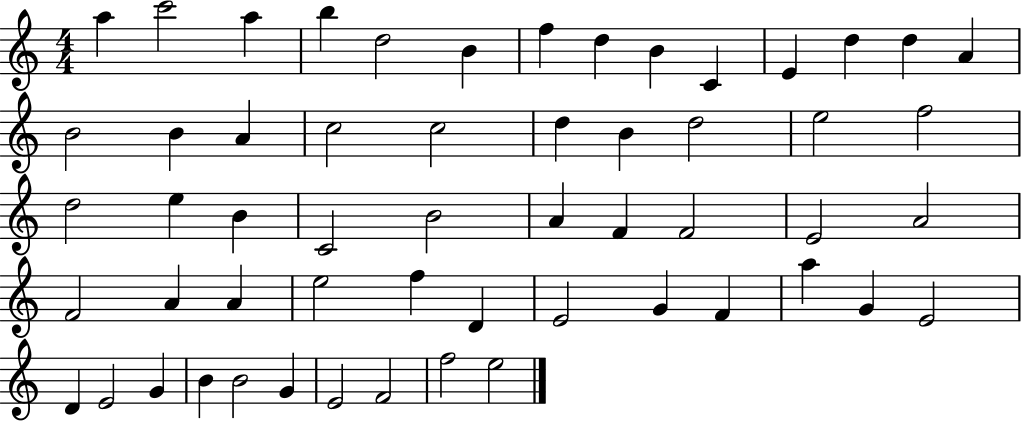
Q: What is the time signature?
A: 4/4